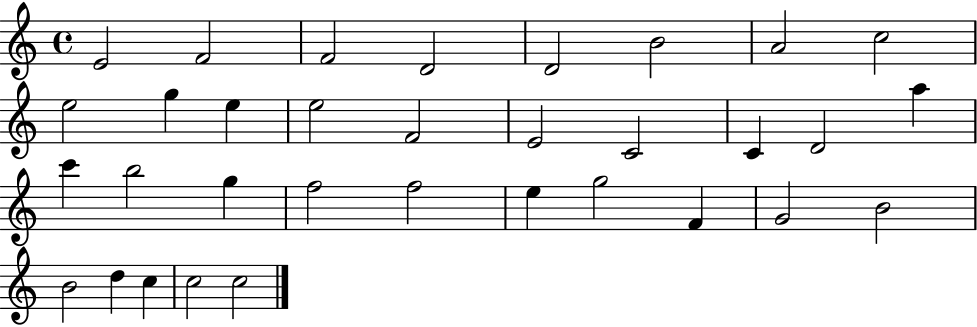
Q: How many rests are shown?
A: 0